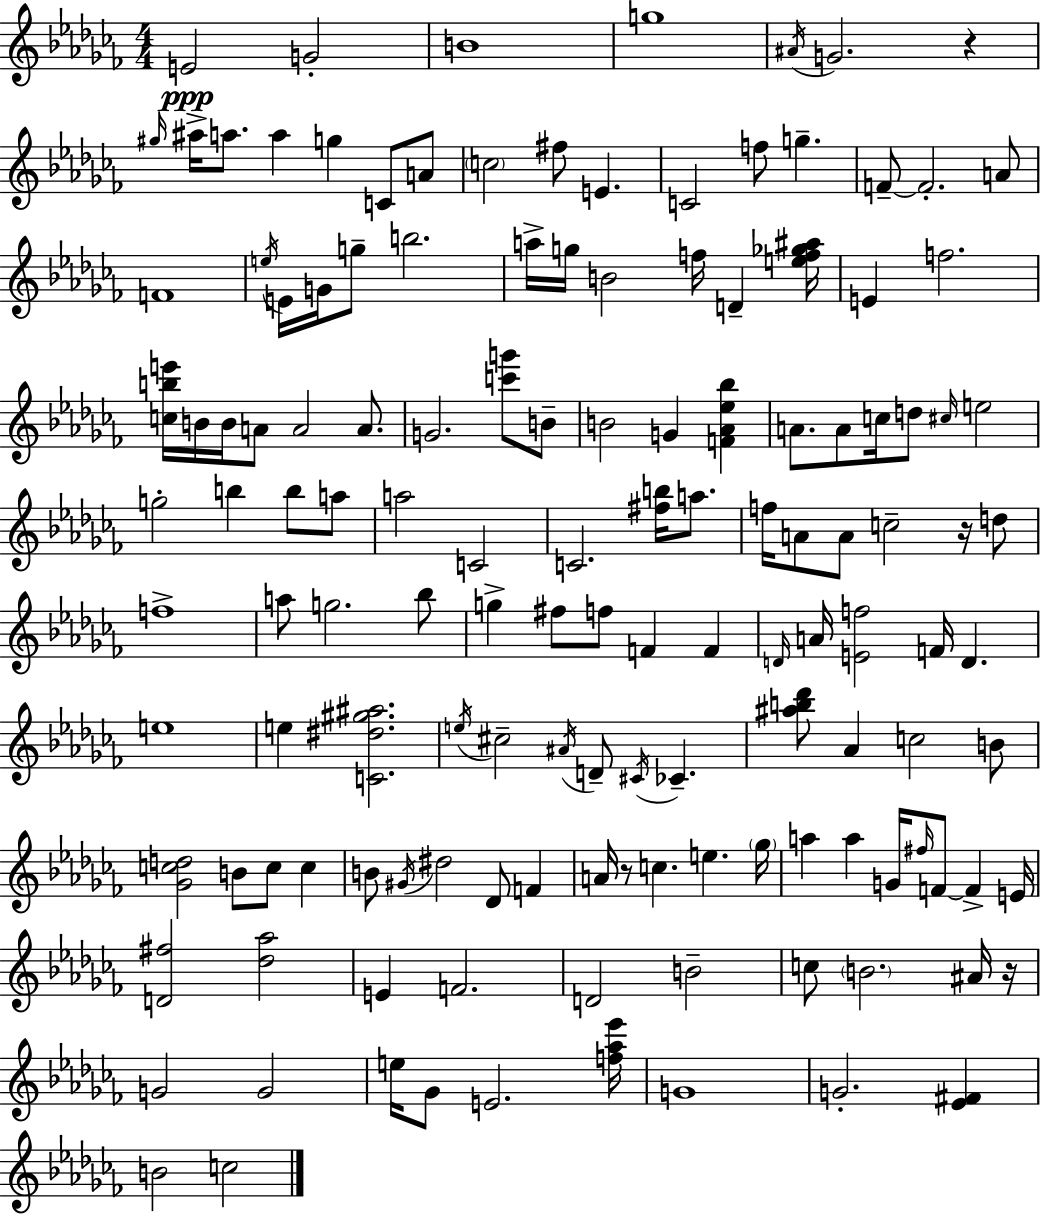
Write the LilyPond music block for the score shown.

{
  \clef treble
  \numericTimeSignature
  \time 4/4
  \key aes \minor
  e'2\ppp g'2-. | b'1 | g''1 | \acciaccatura { ais'16 } g'2. r4 | \break \grace { gis''16 } ais''16-> a''8. a''4 g''4 c'8 a'8 | \parenthesize c''2 fis''8 e'4. | c'2 f''8 g''4.-- | f'8--~ f'2.-. a'8 | \break f'1 | \acciaccatura { e''16 } e'16 g'16 g''8-- b''2. | a''16-> g''16 b'2 f''16 d'4-- <e'' f'' ges'' ais''>16 | e'4 f''2. | \break <c'' b'' e'''>16 b'16 b'16 a'8 a'2 a'8. | g'2. <c''' g'''>8 b'8-- | b'2 g'4 <f' aes' ees'' bes''>4 | a'8. a'8 c''16 d''8 \grace { cis''16 } e''2 | \break g''2-. b''4 b''8 a''8 | a''2 c'2 | c'2. <fis'' b''>16 a''8. | f''16 a'8 a'8 c''2-- r16 d''8 | \break f''1-> | a''8 g''2. bes''8 | g''4-> fis''8 f''8 f'4 f'4 | \grace { d'16 } a'16 <e' f''>2 f'16 d'4. | \break e''1 | e''4 <c' dis'' gis'' ais''>2. | \acciaccatura { e''16 } cis''2-- \acciaccatura { ais'16 } d'8-- \acciaccatura { cis'16 } ces'4.-- | <ais'' b'' des'''>8 aes'4 c''2 b'8 | \break <ges' c'' d''>2 b'8 c''8 c''4 | b'8 \acciaccatura { gis'16 } dis''2 des'8 f'4 | a'16 r8 c''4. e''4. \parenthesize ges''16 | a''4 a''4 g'16 \grace { fis''16 } f'8~ f'4-> e'16 | \break <d' fis''>2 <des'' aes''>2 | e'4 f'2. | d'2 b'2-- | c''8 \parenthesize b'2. ais'16 r16 | \break g'2 g'2 | e''16 ges'8 e'2. <f'' aes'' ees'''>16 | g'1 | g'2.-. <ees' fis'>4 | \break b'2 c''2 | \bar "|."
}